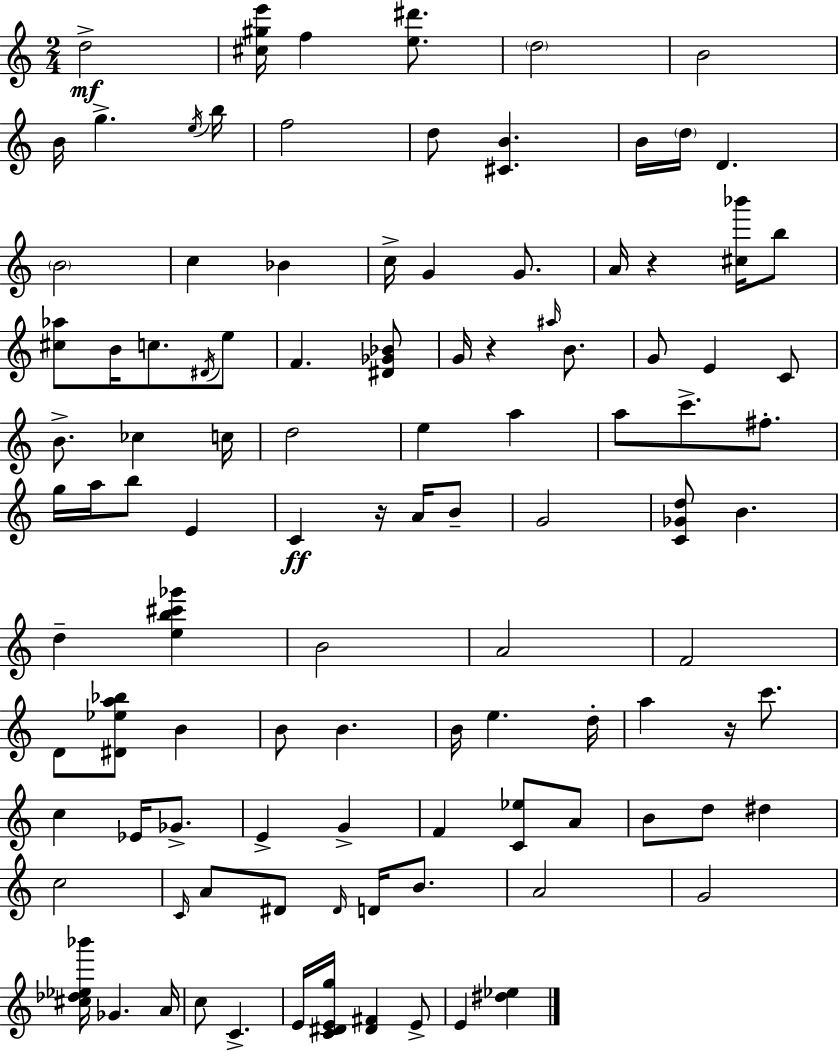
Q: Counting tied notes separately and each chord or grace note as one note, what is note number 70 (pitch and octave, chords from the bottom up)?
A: D5